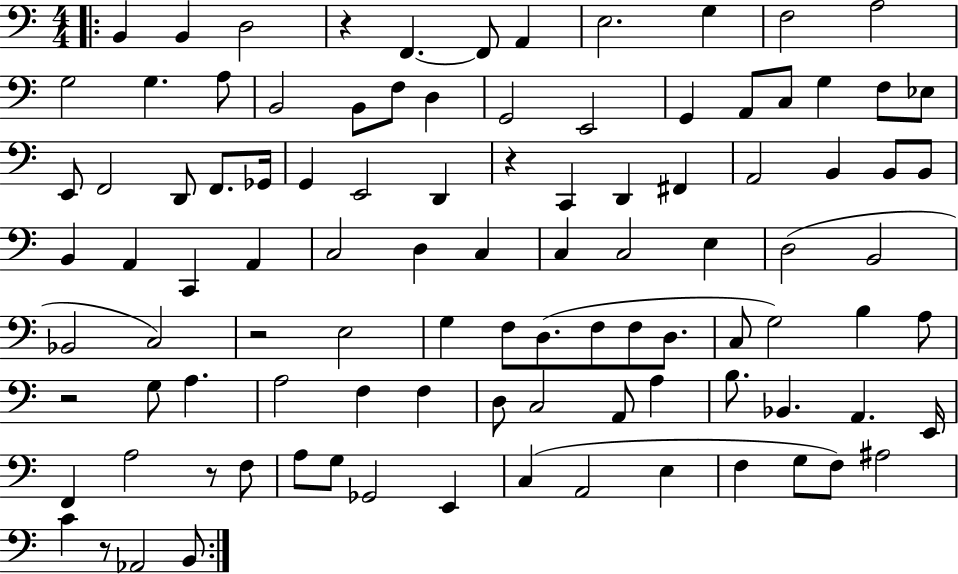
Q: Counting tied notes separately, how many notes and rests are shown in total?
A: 101